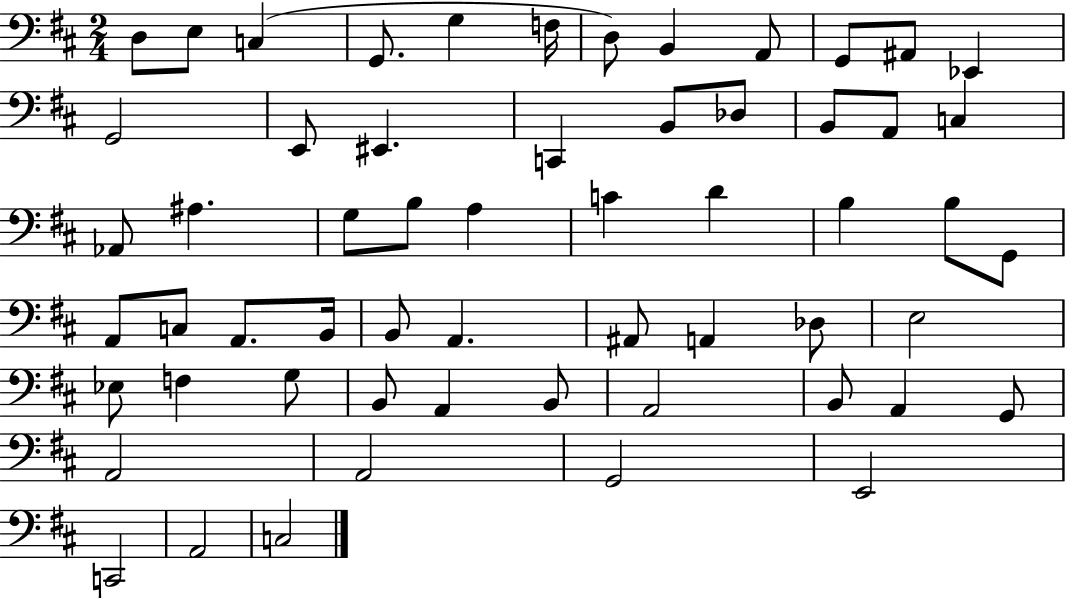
{
  \clef bass
  \numericTimeSignature
  \time 2/4
  \key d \major
  d8 e8 c4( | g,8. g4 f16 | d8) b,4 a,8 | g,8 ais,8 ees,4 | \break g,2 | e,8 eis,4. | c,4 b,8 des8 | b,8 a,8 c4 | \break aes,8 ais4. | g8 b8 a4 | c'4 d'4 | b4 b8 g,8 | \break a,8 c8 a,8. b,16 | b,8 a,4. | ais,8 a,4 des8 | e2 | \break ees8 f4 g8 | b,8 a,4 b,8 | a,2 | b,8 a,4 g,8 | \break a,2 | a,2 | g,2 | e,2 | \break c,2 | a,2 | c2 | \bar "|."
}